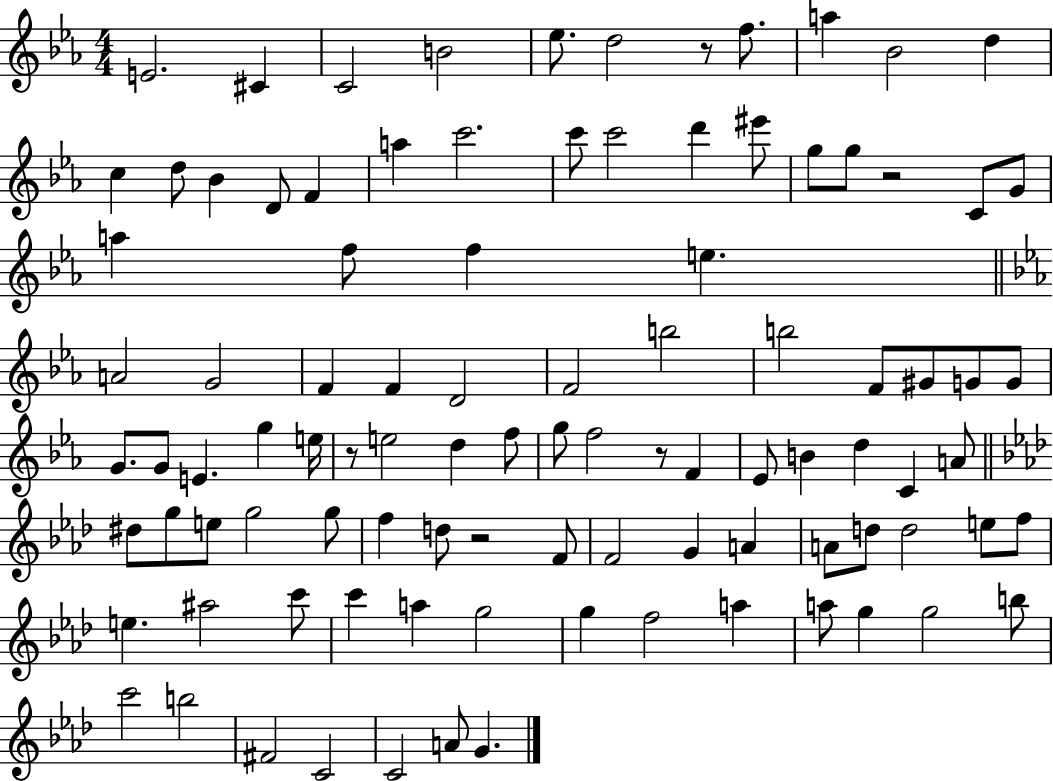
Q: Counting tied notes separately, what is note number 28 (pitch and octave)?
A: F5